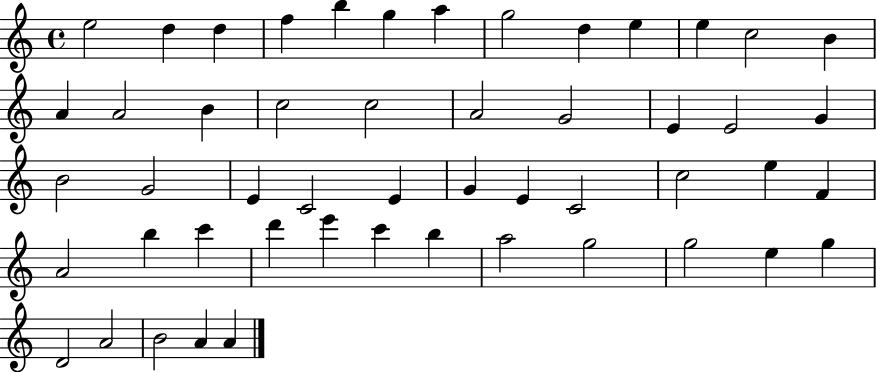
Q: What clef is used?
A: treble